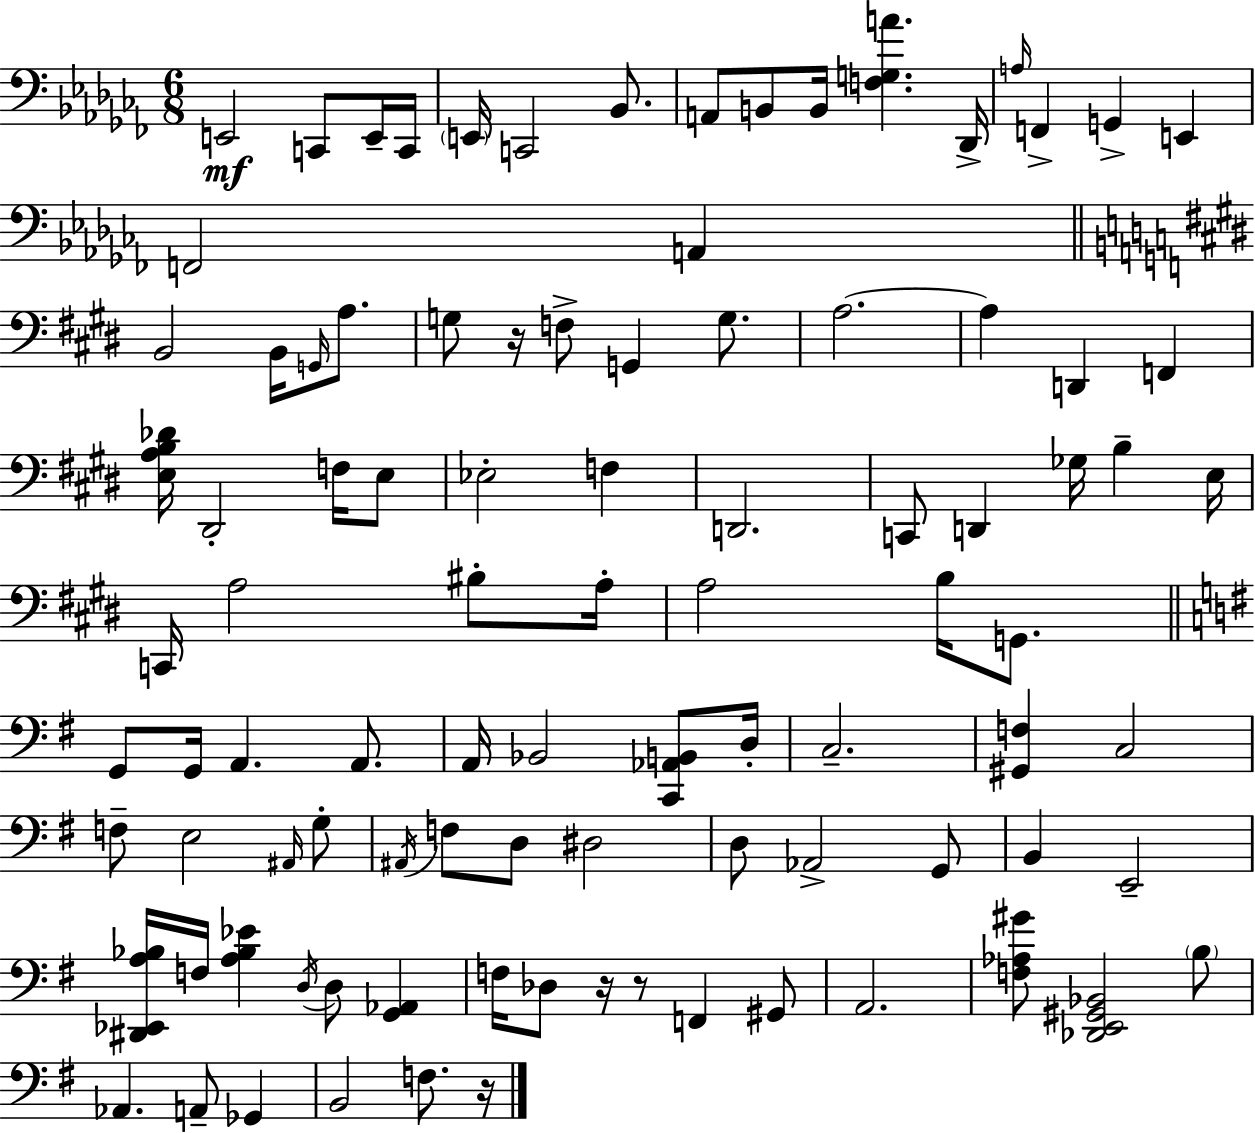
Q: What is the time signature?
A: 6/8